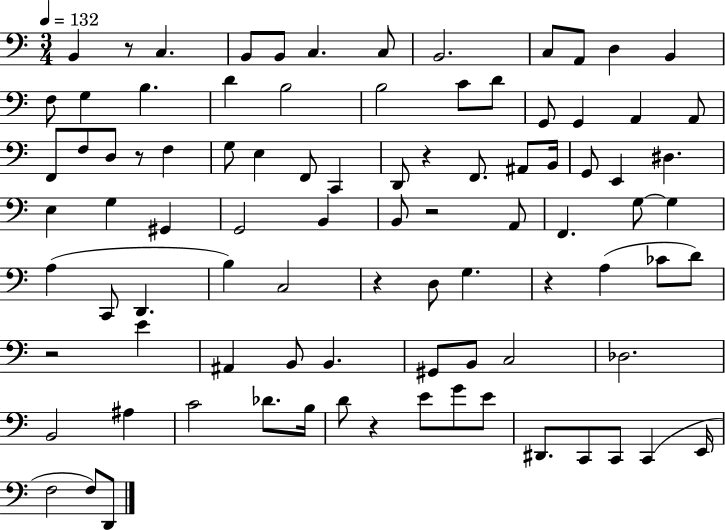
B2/q R/e C3/q. B2/e B2/e C3/q. C3/e B2/h. C3/e A2/e D3/q B2/q F3/e G3/q B3/q. D4/q B3/h B3/h C4/e D4/e G2/e G2/q A2/q A2/e F2/e F3/e D3/e R/e F3/q G3/e E3/q F2/e C2/q D2/e R/q F2/e. A#2/e B2/s G2/e E2/q D#3/q. E3/q G3/q G#2/q G2/h B2/q B2/e R/h A2/e F2/q. G3/e G3/q A3/q C2/e D2/q. B3/q C3/h R/q D3/e G3/q. R/q A3/q Cb4/e D4/e R/h E4/q A#2/q B2/e B2/q. G#2/e B2/e C3/h Db3/h. B2/h A#3/q C4/h Db4/e. B3/s D4/e R/q E4/e G4/e E4/e D#2/e. C2/e C2/e C2/q E2/s F3/h F3/e D2/e